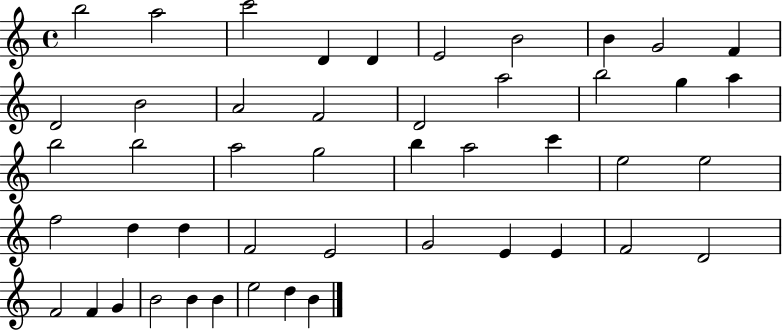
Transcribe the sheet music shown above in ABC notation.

X:1
T:
M:C
L:1/8
K:C
b4 a4 | c'4 D2 D2 | E4 B4 | B2 G4 F2 |
D4 B4 | A4 F4 | D4 a4 | b4 g2 a2 |
b4 b4 | a4 g4 | b2 a4 c'2 | e4 e4 |
f4 d2 d2 | F4 E4 | G4 E2 E2 | F4 D4 |
F4 F2 G2 | B4 B2 B2 | e4 d2 B2 |]